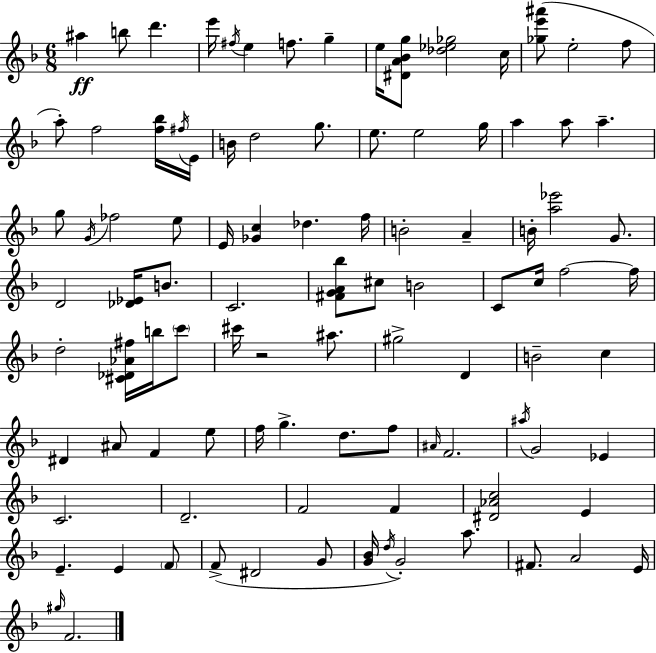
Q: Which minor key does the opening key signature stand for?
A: D minor